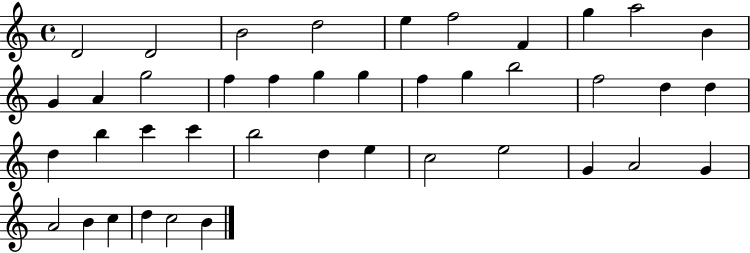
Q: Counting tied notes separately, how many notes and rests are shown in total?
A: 41